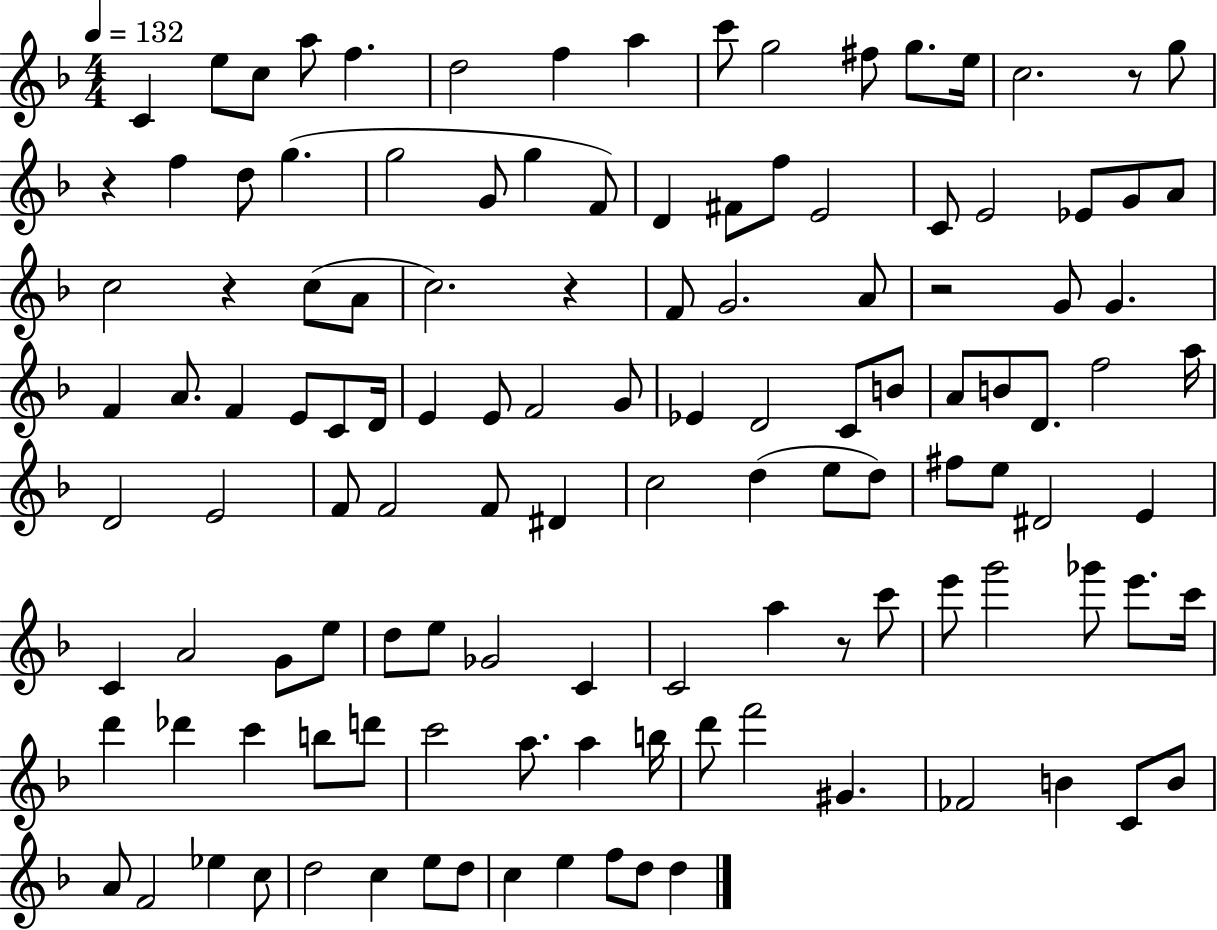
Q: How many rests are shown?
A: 6